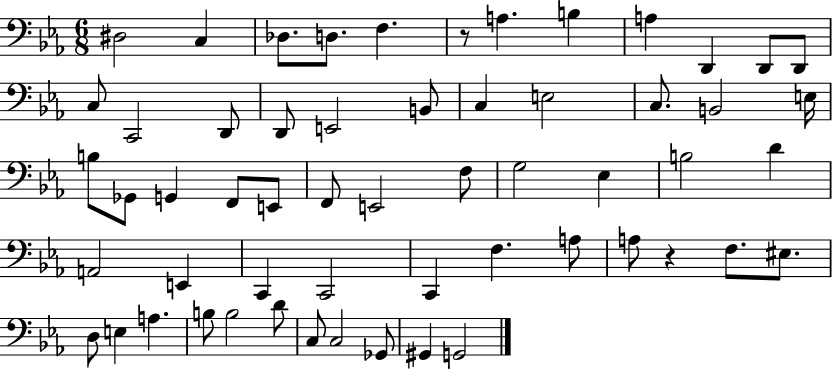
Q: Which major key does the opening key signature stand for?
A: Eb major